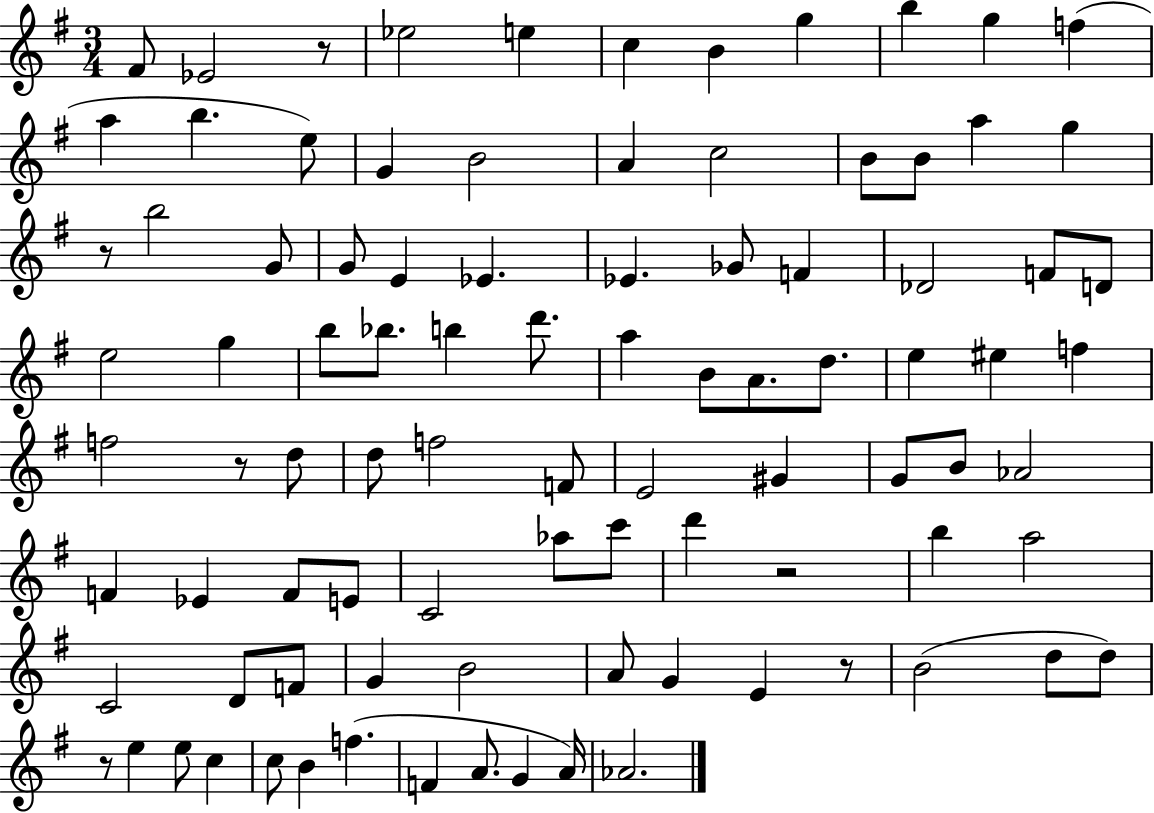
F#4/e Eb4/h R/e Eb5/h E5/q C5/q B4/q G5/q B5/q G5/q F5/q A5/q B5/q. E5/e G4/q B4/h A4/q C5/h B4/e B4/e A5/q G5/q R/e B5/h G4/e G4/e E4/q Eb4/q. Eb4/q. Gb4/e F4/q Db4/h F4/e D4/e E5/h G5/q B5/e Bb5/e. B5/q D6/e. A5/q B4/e A4/e. D5/e. E5/q E#5/q F5/q F5/h R/e D5/e D5/e F5/h F4/e E4/h G#4/q G4/e B4/e Ab4/h F4/q Eb4/q F4/e E4/e C4/h Ab5/e C6/e D6/q R/h B5/q A5/h C4/h D4/e F4/e G4/q B4/h A4/e G4/q E4/q R/e B4/h D5/e D5/e R/e E5/q E5/e C5/q C5/e B4/q F5/q. F4/q A4/e. G4/q A4/s Ab4/h.